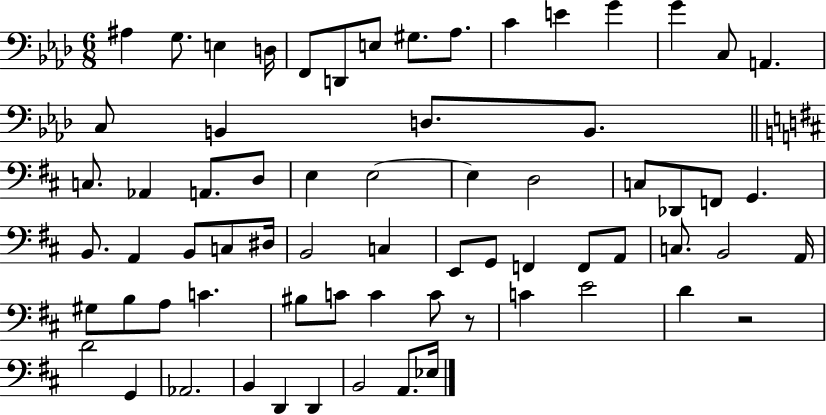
A#3/q G3/e. E3/q D3/s F2/e D2/e E3/e G#3/e. Ab3/e. C4/q E4/q G4/q G4/q C3/e A2/q. C3/e B2/q D3/e. B2/e. C3/e. Ab2/q A2/e. D3/e E3/q E3/h E3/q D3/h C3/e Db2/e F2/e G2/q. B2/e. A2/q B2/e C3/e D#3/s B2/h C3/q E2/e G2/e F2/q F2/e A2/e C3/e. B2/h A2/s G#3/e B3/e A3/e C4/q. B#3/e C4/e C4/q C4/e R/e C4/q E4/h D4/q R/h D4/h G2/q Ab2/h. B2/q D2/q D2/q B2/h A2/e. Eb3/s